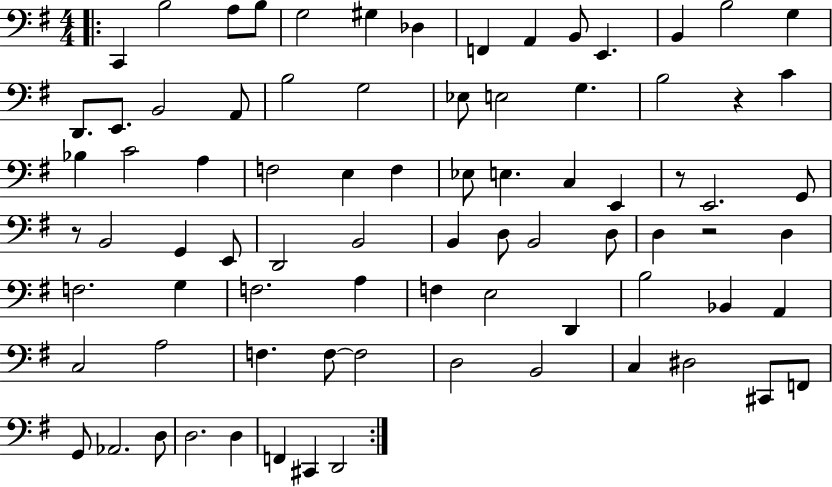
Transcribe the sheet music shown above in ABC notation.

X:1
T:
M:4/4
L:1/8
K:G clef=bass
|: C,,2 B,4 A, B, | G,4 ^G,2 _D,2 | =F,,2 A,,2 B,, E,,3 | B,,2 B,4 G,2 |
D,,3/2 E,,3/2 B,,4 A,, | B,4 G,4 | _E, =E,4 G,3 | B,4 z2 C2 |
_B,2 C4 A,2 | =F,4 E,2 =F,2 | _E, =E,3 C,2 =E,,2 | z E,,6 G,, |
z B,,4 G,,2 E,, | D,,4 B,,4 | B,,2 D, B,,4 D, | D,2 z4 D,2 |
=F,6 G,2 | =F,6 A,2 | =F,2 E,4 D,,2 | B,4 _B,,2 A,,2 |
C,4 A,4 | =F,3 =F,- =F,4 | D,4 B,,4 | C,2 ^D,4 ^C,, =F,, |
G,, _A,,6 D, | D,6 D,2 | =F,,2 ^C,,2 D,,4 :|